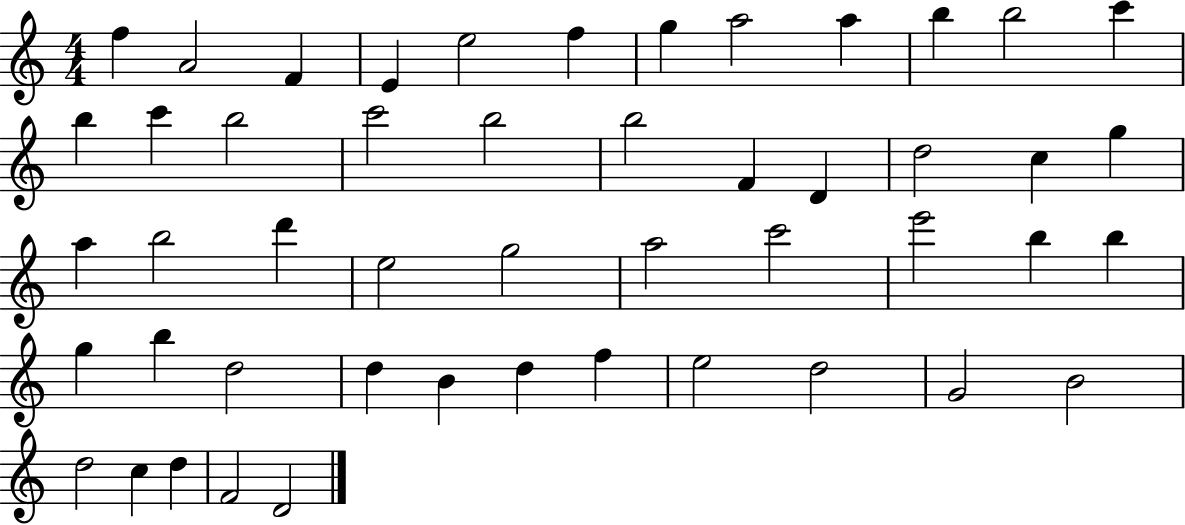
F5/q A4/h F4/q E4/q E5/h F5/q G5/q A5/h A5/q B5/q B5/h C6/q B5/q C6/q B5/h C6/h B5/h B5/h F4/q D4/q D5/h C5/q G5/q A5/q B5/h D6/q E5/h G5/h A5/h C6/h E6/h B5/q B5/q G5/q B5/q D5/h D5/q B4/q D5/q F5/q E5/h D5/h G4/h B4/h D5/h C5/q D5/q F4/h D4/h